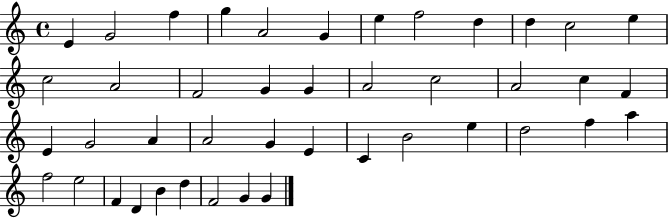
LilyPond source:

{
  \clef treble
  \time 4/4
  \defaultTimeSignature
  \key c \major
  e'4 g'2 f''4 | g''4 a'2 g'4 | e''4 f''2 d''4 | d''4 c''2 e''4 | \break c''2 a'2 | f'2 g'4 g'4 | a'2 c''2 | a'2 c''4 f'4 | \break e'4 g'2 a'4 | a'2 g'4 e'4 | c'4 b'2 e''4 | d''2 f''4 a''4 | \break f''2 e''2 | f'4 d'4 b'4 d''4 | f'2 g'4 g'4 | \bar "|."
}